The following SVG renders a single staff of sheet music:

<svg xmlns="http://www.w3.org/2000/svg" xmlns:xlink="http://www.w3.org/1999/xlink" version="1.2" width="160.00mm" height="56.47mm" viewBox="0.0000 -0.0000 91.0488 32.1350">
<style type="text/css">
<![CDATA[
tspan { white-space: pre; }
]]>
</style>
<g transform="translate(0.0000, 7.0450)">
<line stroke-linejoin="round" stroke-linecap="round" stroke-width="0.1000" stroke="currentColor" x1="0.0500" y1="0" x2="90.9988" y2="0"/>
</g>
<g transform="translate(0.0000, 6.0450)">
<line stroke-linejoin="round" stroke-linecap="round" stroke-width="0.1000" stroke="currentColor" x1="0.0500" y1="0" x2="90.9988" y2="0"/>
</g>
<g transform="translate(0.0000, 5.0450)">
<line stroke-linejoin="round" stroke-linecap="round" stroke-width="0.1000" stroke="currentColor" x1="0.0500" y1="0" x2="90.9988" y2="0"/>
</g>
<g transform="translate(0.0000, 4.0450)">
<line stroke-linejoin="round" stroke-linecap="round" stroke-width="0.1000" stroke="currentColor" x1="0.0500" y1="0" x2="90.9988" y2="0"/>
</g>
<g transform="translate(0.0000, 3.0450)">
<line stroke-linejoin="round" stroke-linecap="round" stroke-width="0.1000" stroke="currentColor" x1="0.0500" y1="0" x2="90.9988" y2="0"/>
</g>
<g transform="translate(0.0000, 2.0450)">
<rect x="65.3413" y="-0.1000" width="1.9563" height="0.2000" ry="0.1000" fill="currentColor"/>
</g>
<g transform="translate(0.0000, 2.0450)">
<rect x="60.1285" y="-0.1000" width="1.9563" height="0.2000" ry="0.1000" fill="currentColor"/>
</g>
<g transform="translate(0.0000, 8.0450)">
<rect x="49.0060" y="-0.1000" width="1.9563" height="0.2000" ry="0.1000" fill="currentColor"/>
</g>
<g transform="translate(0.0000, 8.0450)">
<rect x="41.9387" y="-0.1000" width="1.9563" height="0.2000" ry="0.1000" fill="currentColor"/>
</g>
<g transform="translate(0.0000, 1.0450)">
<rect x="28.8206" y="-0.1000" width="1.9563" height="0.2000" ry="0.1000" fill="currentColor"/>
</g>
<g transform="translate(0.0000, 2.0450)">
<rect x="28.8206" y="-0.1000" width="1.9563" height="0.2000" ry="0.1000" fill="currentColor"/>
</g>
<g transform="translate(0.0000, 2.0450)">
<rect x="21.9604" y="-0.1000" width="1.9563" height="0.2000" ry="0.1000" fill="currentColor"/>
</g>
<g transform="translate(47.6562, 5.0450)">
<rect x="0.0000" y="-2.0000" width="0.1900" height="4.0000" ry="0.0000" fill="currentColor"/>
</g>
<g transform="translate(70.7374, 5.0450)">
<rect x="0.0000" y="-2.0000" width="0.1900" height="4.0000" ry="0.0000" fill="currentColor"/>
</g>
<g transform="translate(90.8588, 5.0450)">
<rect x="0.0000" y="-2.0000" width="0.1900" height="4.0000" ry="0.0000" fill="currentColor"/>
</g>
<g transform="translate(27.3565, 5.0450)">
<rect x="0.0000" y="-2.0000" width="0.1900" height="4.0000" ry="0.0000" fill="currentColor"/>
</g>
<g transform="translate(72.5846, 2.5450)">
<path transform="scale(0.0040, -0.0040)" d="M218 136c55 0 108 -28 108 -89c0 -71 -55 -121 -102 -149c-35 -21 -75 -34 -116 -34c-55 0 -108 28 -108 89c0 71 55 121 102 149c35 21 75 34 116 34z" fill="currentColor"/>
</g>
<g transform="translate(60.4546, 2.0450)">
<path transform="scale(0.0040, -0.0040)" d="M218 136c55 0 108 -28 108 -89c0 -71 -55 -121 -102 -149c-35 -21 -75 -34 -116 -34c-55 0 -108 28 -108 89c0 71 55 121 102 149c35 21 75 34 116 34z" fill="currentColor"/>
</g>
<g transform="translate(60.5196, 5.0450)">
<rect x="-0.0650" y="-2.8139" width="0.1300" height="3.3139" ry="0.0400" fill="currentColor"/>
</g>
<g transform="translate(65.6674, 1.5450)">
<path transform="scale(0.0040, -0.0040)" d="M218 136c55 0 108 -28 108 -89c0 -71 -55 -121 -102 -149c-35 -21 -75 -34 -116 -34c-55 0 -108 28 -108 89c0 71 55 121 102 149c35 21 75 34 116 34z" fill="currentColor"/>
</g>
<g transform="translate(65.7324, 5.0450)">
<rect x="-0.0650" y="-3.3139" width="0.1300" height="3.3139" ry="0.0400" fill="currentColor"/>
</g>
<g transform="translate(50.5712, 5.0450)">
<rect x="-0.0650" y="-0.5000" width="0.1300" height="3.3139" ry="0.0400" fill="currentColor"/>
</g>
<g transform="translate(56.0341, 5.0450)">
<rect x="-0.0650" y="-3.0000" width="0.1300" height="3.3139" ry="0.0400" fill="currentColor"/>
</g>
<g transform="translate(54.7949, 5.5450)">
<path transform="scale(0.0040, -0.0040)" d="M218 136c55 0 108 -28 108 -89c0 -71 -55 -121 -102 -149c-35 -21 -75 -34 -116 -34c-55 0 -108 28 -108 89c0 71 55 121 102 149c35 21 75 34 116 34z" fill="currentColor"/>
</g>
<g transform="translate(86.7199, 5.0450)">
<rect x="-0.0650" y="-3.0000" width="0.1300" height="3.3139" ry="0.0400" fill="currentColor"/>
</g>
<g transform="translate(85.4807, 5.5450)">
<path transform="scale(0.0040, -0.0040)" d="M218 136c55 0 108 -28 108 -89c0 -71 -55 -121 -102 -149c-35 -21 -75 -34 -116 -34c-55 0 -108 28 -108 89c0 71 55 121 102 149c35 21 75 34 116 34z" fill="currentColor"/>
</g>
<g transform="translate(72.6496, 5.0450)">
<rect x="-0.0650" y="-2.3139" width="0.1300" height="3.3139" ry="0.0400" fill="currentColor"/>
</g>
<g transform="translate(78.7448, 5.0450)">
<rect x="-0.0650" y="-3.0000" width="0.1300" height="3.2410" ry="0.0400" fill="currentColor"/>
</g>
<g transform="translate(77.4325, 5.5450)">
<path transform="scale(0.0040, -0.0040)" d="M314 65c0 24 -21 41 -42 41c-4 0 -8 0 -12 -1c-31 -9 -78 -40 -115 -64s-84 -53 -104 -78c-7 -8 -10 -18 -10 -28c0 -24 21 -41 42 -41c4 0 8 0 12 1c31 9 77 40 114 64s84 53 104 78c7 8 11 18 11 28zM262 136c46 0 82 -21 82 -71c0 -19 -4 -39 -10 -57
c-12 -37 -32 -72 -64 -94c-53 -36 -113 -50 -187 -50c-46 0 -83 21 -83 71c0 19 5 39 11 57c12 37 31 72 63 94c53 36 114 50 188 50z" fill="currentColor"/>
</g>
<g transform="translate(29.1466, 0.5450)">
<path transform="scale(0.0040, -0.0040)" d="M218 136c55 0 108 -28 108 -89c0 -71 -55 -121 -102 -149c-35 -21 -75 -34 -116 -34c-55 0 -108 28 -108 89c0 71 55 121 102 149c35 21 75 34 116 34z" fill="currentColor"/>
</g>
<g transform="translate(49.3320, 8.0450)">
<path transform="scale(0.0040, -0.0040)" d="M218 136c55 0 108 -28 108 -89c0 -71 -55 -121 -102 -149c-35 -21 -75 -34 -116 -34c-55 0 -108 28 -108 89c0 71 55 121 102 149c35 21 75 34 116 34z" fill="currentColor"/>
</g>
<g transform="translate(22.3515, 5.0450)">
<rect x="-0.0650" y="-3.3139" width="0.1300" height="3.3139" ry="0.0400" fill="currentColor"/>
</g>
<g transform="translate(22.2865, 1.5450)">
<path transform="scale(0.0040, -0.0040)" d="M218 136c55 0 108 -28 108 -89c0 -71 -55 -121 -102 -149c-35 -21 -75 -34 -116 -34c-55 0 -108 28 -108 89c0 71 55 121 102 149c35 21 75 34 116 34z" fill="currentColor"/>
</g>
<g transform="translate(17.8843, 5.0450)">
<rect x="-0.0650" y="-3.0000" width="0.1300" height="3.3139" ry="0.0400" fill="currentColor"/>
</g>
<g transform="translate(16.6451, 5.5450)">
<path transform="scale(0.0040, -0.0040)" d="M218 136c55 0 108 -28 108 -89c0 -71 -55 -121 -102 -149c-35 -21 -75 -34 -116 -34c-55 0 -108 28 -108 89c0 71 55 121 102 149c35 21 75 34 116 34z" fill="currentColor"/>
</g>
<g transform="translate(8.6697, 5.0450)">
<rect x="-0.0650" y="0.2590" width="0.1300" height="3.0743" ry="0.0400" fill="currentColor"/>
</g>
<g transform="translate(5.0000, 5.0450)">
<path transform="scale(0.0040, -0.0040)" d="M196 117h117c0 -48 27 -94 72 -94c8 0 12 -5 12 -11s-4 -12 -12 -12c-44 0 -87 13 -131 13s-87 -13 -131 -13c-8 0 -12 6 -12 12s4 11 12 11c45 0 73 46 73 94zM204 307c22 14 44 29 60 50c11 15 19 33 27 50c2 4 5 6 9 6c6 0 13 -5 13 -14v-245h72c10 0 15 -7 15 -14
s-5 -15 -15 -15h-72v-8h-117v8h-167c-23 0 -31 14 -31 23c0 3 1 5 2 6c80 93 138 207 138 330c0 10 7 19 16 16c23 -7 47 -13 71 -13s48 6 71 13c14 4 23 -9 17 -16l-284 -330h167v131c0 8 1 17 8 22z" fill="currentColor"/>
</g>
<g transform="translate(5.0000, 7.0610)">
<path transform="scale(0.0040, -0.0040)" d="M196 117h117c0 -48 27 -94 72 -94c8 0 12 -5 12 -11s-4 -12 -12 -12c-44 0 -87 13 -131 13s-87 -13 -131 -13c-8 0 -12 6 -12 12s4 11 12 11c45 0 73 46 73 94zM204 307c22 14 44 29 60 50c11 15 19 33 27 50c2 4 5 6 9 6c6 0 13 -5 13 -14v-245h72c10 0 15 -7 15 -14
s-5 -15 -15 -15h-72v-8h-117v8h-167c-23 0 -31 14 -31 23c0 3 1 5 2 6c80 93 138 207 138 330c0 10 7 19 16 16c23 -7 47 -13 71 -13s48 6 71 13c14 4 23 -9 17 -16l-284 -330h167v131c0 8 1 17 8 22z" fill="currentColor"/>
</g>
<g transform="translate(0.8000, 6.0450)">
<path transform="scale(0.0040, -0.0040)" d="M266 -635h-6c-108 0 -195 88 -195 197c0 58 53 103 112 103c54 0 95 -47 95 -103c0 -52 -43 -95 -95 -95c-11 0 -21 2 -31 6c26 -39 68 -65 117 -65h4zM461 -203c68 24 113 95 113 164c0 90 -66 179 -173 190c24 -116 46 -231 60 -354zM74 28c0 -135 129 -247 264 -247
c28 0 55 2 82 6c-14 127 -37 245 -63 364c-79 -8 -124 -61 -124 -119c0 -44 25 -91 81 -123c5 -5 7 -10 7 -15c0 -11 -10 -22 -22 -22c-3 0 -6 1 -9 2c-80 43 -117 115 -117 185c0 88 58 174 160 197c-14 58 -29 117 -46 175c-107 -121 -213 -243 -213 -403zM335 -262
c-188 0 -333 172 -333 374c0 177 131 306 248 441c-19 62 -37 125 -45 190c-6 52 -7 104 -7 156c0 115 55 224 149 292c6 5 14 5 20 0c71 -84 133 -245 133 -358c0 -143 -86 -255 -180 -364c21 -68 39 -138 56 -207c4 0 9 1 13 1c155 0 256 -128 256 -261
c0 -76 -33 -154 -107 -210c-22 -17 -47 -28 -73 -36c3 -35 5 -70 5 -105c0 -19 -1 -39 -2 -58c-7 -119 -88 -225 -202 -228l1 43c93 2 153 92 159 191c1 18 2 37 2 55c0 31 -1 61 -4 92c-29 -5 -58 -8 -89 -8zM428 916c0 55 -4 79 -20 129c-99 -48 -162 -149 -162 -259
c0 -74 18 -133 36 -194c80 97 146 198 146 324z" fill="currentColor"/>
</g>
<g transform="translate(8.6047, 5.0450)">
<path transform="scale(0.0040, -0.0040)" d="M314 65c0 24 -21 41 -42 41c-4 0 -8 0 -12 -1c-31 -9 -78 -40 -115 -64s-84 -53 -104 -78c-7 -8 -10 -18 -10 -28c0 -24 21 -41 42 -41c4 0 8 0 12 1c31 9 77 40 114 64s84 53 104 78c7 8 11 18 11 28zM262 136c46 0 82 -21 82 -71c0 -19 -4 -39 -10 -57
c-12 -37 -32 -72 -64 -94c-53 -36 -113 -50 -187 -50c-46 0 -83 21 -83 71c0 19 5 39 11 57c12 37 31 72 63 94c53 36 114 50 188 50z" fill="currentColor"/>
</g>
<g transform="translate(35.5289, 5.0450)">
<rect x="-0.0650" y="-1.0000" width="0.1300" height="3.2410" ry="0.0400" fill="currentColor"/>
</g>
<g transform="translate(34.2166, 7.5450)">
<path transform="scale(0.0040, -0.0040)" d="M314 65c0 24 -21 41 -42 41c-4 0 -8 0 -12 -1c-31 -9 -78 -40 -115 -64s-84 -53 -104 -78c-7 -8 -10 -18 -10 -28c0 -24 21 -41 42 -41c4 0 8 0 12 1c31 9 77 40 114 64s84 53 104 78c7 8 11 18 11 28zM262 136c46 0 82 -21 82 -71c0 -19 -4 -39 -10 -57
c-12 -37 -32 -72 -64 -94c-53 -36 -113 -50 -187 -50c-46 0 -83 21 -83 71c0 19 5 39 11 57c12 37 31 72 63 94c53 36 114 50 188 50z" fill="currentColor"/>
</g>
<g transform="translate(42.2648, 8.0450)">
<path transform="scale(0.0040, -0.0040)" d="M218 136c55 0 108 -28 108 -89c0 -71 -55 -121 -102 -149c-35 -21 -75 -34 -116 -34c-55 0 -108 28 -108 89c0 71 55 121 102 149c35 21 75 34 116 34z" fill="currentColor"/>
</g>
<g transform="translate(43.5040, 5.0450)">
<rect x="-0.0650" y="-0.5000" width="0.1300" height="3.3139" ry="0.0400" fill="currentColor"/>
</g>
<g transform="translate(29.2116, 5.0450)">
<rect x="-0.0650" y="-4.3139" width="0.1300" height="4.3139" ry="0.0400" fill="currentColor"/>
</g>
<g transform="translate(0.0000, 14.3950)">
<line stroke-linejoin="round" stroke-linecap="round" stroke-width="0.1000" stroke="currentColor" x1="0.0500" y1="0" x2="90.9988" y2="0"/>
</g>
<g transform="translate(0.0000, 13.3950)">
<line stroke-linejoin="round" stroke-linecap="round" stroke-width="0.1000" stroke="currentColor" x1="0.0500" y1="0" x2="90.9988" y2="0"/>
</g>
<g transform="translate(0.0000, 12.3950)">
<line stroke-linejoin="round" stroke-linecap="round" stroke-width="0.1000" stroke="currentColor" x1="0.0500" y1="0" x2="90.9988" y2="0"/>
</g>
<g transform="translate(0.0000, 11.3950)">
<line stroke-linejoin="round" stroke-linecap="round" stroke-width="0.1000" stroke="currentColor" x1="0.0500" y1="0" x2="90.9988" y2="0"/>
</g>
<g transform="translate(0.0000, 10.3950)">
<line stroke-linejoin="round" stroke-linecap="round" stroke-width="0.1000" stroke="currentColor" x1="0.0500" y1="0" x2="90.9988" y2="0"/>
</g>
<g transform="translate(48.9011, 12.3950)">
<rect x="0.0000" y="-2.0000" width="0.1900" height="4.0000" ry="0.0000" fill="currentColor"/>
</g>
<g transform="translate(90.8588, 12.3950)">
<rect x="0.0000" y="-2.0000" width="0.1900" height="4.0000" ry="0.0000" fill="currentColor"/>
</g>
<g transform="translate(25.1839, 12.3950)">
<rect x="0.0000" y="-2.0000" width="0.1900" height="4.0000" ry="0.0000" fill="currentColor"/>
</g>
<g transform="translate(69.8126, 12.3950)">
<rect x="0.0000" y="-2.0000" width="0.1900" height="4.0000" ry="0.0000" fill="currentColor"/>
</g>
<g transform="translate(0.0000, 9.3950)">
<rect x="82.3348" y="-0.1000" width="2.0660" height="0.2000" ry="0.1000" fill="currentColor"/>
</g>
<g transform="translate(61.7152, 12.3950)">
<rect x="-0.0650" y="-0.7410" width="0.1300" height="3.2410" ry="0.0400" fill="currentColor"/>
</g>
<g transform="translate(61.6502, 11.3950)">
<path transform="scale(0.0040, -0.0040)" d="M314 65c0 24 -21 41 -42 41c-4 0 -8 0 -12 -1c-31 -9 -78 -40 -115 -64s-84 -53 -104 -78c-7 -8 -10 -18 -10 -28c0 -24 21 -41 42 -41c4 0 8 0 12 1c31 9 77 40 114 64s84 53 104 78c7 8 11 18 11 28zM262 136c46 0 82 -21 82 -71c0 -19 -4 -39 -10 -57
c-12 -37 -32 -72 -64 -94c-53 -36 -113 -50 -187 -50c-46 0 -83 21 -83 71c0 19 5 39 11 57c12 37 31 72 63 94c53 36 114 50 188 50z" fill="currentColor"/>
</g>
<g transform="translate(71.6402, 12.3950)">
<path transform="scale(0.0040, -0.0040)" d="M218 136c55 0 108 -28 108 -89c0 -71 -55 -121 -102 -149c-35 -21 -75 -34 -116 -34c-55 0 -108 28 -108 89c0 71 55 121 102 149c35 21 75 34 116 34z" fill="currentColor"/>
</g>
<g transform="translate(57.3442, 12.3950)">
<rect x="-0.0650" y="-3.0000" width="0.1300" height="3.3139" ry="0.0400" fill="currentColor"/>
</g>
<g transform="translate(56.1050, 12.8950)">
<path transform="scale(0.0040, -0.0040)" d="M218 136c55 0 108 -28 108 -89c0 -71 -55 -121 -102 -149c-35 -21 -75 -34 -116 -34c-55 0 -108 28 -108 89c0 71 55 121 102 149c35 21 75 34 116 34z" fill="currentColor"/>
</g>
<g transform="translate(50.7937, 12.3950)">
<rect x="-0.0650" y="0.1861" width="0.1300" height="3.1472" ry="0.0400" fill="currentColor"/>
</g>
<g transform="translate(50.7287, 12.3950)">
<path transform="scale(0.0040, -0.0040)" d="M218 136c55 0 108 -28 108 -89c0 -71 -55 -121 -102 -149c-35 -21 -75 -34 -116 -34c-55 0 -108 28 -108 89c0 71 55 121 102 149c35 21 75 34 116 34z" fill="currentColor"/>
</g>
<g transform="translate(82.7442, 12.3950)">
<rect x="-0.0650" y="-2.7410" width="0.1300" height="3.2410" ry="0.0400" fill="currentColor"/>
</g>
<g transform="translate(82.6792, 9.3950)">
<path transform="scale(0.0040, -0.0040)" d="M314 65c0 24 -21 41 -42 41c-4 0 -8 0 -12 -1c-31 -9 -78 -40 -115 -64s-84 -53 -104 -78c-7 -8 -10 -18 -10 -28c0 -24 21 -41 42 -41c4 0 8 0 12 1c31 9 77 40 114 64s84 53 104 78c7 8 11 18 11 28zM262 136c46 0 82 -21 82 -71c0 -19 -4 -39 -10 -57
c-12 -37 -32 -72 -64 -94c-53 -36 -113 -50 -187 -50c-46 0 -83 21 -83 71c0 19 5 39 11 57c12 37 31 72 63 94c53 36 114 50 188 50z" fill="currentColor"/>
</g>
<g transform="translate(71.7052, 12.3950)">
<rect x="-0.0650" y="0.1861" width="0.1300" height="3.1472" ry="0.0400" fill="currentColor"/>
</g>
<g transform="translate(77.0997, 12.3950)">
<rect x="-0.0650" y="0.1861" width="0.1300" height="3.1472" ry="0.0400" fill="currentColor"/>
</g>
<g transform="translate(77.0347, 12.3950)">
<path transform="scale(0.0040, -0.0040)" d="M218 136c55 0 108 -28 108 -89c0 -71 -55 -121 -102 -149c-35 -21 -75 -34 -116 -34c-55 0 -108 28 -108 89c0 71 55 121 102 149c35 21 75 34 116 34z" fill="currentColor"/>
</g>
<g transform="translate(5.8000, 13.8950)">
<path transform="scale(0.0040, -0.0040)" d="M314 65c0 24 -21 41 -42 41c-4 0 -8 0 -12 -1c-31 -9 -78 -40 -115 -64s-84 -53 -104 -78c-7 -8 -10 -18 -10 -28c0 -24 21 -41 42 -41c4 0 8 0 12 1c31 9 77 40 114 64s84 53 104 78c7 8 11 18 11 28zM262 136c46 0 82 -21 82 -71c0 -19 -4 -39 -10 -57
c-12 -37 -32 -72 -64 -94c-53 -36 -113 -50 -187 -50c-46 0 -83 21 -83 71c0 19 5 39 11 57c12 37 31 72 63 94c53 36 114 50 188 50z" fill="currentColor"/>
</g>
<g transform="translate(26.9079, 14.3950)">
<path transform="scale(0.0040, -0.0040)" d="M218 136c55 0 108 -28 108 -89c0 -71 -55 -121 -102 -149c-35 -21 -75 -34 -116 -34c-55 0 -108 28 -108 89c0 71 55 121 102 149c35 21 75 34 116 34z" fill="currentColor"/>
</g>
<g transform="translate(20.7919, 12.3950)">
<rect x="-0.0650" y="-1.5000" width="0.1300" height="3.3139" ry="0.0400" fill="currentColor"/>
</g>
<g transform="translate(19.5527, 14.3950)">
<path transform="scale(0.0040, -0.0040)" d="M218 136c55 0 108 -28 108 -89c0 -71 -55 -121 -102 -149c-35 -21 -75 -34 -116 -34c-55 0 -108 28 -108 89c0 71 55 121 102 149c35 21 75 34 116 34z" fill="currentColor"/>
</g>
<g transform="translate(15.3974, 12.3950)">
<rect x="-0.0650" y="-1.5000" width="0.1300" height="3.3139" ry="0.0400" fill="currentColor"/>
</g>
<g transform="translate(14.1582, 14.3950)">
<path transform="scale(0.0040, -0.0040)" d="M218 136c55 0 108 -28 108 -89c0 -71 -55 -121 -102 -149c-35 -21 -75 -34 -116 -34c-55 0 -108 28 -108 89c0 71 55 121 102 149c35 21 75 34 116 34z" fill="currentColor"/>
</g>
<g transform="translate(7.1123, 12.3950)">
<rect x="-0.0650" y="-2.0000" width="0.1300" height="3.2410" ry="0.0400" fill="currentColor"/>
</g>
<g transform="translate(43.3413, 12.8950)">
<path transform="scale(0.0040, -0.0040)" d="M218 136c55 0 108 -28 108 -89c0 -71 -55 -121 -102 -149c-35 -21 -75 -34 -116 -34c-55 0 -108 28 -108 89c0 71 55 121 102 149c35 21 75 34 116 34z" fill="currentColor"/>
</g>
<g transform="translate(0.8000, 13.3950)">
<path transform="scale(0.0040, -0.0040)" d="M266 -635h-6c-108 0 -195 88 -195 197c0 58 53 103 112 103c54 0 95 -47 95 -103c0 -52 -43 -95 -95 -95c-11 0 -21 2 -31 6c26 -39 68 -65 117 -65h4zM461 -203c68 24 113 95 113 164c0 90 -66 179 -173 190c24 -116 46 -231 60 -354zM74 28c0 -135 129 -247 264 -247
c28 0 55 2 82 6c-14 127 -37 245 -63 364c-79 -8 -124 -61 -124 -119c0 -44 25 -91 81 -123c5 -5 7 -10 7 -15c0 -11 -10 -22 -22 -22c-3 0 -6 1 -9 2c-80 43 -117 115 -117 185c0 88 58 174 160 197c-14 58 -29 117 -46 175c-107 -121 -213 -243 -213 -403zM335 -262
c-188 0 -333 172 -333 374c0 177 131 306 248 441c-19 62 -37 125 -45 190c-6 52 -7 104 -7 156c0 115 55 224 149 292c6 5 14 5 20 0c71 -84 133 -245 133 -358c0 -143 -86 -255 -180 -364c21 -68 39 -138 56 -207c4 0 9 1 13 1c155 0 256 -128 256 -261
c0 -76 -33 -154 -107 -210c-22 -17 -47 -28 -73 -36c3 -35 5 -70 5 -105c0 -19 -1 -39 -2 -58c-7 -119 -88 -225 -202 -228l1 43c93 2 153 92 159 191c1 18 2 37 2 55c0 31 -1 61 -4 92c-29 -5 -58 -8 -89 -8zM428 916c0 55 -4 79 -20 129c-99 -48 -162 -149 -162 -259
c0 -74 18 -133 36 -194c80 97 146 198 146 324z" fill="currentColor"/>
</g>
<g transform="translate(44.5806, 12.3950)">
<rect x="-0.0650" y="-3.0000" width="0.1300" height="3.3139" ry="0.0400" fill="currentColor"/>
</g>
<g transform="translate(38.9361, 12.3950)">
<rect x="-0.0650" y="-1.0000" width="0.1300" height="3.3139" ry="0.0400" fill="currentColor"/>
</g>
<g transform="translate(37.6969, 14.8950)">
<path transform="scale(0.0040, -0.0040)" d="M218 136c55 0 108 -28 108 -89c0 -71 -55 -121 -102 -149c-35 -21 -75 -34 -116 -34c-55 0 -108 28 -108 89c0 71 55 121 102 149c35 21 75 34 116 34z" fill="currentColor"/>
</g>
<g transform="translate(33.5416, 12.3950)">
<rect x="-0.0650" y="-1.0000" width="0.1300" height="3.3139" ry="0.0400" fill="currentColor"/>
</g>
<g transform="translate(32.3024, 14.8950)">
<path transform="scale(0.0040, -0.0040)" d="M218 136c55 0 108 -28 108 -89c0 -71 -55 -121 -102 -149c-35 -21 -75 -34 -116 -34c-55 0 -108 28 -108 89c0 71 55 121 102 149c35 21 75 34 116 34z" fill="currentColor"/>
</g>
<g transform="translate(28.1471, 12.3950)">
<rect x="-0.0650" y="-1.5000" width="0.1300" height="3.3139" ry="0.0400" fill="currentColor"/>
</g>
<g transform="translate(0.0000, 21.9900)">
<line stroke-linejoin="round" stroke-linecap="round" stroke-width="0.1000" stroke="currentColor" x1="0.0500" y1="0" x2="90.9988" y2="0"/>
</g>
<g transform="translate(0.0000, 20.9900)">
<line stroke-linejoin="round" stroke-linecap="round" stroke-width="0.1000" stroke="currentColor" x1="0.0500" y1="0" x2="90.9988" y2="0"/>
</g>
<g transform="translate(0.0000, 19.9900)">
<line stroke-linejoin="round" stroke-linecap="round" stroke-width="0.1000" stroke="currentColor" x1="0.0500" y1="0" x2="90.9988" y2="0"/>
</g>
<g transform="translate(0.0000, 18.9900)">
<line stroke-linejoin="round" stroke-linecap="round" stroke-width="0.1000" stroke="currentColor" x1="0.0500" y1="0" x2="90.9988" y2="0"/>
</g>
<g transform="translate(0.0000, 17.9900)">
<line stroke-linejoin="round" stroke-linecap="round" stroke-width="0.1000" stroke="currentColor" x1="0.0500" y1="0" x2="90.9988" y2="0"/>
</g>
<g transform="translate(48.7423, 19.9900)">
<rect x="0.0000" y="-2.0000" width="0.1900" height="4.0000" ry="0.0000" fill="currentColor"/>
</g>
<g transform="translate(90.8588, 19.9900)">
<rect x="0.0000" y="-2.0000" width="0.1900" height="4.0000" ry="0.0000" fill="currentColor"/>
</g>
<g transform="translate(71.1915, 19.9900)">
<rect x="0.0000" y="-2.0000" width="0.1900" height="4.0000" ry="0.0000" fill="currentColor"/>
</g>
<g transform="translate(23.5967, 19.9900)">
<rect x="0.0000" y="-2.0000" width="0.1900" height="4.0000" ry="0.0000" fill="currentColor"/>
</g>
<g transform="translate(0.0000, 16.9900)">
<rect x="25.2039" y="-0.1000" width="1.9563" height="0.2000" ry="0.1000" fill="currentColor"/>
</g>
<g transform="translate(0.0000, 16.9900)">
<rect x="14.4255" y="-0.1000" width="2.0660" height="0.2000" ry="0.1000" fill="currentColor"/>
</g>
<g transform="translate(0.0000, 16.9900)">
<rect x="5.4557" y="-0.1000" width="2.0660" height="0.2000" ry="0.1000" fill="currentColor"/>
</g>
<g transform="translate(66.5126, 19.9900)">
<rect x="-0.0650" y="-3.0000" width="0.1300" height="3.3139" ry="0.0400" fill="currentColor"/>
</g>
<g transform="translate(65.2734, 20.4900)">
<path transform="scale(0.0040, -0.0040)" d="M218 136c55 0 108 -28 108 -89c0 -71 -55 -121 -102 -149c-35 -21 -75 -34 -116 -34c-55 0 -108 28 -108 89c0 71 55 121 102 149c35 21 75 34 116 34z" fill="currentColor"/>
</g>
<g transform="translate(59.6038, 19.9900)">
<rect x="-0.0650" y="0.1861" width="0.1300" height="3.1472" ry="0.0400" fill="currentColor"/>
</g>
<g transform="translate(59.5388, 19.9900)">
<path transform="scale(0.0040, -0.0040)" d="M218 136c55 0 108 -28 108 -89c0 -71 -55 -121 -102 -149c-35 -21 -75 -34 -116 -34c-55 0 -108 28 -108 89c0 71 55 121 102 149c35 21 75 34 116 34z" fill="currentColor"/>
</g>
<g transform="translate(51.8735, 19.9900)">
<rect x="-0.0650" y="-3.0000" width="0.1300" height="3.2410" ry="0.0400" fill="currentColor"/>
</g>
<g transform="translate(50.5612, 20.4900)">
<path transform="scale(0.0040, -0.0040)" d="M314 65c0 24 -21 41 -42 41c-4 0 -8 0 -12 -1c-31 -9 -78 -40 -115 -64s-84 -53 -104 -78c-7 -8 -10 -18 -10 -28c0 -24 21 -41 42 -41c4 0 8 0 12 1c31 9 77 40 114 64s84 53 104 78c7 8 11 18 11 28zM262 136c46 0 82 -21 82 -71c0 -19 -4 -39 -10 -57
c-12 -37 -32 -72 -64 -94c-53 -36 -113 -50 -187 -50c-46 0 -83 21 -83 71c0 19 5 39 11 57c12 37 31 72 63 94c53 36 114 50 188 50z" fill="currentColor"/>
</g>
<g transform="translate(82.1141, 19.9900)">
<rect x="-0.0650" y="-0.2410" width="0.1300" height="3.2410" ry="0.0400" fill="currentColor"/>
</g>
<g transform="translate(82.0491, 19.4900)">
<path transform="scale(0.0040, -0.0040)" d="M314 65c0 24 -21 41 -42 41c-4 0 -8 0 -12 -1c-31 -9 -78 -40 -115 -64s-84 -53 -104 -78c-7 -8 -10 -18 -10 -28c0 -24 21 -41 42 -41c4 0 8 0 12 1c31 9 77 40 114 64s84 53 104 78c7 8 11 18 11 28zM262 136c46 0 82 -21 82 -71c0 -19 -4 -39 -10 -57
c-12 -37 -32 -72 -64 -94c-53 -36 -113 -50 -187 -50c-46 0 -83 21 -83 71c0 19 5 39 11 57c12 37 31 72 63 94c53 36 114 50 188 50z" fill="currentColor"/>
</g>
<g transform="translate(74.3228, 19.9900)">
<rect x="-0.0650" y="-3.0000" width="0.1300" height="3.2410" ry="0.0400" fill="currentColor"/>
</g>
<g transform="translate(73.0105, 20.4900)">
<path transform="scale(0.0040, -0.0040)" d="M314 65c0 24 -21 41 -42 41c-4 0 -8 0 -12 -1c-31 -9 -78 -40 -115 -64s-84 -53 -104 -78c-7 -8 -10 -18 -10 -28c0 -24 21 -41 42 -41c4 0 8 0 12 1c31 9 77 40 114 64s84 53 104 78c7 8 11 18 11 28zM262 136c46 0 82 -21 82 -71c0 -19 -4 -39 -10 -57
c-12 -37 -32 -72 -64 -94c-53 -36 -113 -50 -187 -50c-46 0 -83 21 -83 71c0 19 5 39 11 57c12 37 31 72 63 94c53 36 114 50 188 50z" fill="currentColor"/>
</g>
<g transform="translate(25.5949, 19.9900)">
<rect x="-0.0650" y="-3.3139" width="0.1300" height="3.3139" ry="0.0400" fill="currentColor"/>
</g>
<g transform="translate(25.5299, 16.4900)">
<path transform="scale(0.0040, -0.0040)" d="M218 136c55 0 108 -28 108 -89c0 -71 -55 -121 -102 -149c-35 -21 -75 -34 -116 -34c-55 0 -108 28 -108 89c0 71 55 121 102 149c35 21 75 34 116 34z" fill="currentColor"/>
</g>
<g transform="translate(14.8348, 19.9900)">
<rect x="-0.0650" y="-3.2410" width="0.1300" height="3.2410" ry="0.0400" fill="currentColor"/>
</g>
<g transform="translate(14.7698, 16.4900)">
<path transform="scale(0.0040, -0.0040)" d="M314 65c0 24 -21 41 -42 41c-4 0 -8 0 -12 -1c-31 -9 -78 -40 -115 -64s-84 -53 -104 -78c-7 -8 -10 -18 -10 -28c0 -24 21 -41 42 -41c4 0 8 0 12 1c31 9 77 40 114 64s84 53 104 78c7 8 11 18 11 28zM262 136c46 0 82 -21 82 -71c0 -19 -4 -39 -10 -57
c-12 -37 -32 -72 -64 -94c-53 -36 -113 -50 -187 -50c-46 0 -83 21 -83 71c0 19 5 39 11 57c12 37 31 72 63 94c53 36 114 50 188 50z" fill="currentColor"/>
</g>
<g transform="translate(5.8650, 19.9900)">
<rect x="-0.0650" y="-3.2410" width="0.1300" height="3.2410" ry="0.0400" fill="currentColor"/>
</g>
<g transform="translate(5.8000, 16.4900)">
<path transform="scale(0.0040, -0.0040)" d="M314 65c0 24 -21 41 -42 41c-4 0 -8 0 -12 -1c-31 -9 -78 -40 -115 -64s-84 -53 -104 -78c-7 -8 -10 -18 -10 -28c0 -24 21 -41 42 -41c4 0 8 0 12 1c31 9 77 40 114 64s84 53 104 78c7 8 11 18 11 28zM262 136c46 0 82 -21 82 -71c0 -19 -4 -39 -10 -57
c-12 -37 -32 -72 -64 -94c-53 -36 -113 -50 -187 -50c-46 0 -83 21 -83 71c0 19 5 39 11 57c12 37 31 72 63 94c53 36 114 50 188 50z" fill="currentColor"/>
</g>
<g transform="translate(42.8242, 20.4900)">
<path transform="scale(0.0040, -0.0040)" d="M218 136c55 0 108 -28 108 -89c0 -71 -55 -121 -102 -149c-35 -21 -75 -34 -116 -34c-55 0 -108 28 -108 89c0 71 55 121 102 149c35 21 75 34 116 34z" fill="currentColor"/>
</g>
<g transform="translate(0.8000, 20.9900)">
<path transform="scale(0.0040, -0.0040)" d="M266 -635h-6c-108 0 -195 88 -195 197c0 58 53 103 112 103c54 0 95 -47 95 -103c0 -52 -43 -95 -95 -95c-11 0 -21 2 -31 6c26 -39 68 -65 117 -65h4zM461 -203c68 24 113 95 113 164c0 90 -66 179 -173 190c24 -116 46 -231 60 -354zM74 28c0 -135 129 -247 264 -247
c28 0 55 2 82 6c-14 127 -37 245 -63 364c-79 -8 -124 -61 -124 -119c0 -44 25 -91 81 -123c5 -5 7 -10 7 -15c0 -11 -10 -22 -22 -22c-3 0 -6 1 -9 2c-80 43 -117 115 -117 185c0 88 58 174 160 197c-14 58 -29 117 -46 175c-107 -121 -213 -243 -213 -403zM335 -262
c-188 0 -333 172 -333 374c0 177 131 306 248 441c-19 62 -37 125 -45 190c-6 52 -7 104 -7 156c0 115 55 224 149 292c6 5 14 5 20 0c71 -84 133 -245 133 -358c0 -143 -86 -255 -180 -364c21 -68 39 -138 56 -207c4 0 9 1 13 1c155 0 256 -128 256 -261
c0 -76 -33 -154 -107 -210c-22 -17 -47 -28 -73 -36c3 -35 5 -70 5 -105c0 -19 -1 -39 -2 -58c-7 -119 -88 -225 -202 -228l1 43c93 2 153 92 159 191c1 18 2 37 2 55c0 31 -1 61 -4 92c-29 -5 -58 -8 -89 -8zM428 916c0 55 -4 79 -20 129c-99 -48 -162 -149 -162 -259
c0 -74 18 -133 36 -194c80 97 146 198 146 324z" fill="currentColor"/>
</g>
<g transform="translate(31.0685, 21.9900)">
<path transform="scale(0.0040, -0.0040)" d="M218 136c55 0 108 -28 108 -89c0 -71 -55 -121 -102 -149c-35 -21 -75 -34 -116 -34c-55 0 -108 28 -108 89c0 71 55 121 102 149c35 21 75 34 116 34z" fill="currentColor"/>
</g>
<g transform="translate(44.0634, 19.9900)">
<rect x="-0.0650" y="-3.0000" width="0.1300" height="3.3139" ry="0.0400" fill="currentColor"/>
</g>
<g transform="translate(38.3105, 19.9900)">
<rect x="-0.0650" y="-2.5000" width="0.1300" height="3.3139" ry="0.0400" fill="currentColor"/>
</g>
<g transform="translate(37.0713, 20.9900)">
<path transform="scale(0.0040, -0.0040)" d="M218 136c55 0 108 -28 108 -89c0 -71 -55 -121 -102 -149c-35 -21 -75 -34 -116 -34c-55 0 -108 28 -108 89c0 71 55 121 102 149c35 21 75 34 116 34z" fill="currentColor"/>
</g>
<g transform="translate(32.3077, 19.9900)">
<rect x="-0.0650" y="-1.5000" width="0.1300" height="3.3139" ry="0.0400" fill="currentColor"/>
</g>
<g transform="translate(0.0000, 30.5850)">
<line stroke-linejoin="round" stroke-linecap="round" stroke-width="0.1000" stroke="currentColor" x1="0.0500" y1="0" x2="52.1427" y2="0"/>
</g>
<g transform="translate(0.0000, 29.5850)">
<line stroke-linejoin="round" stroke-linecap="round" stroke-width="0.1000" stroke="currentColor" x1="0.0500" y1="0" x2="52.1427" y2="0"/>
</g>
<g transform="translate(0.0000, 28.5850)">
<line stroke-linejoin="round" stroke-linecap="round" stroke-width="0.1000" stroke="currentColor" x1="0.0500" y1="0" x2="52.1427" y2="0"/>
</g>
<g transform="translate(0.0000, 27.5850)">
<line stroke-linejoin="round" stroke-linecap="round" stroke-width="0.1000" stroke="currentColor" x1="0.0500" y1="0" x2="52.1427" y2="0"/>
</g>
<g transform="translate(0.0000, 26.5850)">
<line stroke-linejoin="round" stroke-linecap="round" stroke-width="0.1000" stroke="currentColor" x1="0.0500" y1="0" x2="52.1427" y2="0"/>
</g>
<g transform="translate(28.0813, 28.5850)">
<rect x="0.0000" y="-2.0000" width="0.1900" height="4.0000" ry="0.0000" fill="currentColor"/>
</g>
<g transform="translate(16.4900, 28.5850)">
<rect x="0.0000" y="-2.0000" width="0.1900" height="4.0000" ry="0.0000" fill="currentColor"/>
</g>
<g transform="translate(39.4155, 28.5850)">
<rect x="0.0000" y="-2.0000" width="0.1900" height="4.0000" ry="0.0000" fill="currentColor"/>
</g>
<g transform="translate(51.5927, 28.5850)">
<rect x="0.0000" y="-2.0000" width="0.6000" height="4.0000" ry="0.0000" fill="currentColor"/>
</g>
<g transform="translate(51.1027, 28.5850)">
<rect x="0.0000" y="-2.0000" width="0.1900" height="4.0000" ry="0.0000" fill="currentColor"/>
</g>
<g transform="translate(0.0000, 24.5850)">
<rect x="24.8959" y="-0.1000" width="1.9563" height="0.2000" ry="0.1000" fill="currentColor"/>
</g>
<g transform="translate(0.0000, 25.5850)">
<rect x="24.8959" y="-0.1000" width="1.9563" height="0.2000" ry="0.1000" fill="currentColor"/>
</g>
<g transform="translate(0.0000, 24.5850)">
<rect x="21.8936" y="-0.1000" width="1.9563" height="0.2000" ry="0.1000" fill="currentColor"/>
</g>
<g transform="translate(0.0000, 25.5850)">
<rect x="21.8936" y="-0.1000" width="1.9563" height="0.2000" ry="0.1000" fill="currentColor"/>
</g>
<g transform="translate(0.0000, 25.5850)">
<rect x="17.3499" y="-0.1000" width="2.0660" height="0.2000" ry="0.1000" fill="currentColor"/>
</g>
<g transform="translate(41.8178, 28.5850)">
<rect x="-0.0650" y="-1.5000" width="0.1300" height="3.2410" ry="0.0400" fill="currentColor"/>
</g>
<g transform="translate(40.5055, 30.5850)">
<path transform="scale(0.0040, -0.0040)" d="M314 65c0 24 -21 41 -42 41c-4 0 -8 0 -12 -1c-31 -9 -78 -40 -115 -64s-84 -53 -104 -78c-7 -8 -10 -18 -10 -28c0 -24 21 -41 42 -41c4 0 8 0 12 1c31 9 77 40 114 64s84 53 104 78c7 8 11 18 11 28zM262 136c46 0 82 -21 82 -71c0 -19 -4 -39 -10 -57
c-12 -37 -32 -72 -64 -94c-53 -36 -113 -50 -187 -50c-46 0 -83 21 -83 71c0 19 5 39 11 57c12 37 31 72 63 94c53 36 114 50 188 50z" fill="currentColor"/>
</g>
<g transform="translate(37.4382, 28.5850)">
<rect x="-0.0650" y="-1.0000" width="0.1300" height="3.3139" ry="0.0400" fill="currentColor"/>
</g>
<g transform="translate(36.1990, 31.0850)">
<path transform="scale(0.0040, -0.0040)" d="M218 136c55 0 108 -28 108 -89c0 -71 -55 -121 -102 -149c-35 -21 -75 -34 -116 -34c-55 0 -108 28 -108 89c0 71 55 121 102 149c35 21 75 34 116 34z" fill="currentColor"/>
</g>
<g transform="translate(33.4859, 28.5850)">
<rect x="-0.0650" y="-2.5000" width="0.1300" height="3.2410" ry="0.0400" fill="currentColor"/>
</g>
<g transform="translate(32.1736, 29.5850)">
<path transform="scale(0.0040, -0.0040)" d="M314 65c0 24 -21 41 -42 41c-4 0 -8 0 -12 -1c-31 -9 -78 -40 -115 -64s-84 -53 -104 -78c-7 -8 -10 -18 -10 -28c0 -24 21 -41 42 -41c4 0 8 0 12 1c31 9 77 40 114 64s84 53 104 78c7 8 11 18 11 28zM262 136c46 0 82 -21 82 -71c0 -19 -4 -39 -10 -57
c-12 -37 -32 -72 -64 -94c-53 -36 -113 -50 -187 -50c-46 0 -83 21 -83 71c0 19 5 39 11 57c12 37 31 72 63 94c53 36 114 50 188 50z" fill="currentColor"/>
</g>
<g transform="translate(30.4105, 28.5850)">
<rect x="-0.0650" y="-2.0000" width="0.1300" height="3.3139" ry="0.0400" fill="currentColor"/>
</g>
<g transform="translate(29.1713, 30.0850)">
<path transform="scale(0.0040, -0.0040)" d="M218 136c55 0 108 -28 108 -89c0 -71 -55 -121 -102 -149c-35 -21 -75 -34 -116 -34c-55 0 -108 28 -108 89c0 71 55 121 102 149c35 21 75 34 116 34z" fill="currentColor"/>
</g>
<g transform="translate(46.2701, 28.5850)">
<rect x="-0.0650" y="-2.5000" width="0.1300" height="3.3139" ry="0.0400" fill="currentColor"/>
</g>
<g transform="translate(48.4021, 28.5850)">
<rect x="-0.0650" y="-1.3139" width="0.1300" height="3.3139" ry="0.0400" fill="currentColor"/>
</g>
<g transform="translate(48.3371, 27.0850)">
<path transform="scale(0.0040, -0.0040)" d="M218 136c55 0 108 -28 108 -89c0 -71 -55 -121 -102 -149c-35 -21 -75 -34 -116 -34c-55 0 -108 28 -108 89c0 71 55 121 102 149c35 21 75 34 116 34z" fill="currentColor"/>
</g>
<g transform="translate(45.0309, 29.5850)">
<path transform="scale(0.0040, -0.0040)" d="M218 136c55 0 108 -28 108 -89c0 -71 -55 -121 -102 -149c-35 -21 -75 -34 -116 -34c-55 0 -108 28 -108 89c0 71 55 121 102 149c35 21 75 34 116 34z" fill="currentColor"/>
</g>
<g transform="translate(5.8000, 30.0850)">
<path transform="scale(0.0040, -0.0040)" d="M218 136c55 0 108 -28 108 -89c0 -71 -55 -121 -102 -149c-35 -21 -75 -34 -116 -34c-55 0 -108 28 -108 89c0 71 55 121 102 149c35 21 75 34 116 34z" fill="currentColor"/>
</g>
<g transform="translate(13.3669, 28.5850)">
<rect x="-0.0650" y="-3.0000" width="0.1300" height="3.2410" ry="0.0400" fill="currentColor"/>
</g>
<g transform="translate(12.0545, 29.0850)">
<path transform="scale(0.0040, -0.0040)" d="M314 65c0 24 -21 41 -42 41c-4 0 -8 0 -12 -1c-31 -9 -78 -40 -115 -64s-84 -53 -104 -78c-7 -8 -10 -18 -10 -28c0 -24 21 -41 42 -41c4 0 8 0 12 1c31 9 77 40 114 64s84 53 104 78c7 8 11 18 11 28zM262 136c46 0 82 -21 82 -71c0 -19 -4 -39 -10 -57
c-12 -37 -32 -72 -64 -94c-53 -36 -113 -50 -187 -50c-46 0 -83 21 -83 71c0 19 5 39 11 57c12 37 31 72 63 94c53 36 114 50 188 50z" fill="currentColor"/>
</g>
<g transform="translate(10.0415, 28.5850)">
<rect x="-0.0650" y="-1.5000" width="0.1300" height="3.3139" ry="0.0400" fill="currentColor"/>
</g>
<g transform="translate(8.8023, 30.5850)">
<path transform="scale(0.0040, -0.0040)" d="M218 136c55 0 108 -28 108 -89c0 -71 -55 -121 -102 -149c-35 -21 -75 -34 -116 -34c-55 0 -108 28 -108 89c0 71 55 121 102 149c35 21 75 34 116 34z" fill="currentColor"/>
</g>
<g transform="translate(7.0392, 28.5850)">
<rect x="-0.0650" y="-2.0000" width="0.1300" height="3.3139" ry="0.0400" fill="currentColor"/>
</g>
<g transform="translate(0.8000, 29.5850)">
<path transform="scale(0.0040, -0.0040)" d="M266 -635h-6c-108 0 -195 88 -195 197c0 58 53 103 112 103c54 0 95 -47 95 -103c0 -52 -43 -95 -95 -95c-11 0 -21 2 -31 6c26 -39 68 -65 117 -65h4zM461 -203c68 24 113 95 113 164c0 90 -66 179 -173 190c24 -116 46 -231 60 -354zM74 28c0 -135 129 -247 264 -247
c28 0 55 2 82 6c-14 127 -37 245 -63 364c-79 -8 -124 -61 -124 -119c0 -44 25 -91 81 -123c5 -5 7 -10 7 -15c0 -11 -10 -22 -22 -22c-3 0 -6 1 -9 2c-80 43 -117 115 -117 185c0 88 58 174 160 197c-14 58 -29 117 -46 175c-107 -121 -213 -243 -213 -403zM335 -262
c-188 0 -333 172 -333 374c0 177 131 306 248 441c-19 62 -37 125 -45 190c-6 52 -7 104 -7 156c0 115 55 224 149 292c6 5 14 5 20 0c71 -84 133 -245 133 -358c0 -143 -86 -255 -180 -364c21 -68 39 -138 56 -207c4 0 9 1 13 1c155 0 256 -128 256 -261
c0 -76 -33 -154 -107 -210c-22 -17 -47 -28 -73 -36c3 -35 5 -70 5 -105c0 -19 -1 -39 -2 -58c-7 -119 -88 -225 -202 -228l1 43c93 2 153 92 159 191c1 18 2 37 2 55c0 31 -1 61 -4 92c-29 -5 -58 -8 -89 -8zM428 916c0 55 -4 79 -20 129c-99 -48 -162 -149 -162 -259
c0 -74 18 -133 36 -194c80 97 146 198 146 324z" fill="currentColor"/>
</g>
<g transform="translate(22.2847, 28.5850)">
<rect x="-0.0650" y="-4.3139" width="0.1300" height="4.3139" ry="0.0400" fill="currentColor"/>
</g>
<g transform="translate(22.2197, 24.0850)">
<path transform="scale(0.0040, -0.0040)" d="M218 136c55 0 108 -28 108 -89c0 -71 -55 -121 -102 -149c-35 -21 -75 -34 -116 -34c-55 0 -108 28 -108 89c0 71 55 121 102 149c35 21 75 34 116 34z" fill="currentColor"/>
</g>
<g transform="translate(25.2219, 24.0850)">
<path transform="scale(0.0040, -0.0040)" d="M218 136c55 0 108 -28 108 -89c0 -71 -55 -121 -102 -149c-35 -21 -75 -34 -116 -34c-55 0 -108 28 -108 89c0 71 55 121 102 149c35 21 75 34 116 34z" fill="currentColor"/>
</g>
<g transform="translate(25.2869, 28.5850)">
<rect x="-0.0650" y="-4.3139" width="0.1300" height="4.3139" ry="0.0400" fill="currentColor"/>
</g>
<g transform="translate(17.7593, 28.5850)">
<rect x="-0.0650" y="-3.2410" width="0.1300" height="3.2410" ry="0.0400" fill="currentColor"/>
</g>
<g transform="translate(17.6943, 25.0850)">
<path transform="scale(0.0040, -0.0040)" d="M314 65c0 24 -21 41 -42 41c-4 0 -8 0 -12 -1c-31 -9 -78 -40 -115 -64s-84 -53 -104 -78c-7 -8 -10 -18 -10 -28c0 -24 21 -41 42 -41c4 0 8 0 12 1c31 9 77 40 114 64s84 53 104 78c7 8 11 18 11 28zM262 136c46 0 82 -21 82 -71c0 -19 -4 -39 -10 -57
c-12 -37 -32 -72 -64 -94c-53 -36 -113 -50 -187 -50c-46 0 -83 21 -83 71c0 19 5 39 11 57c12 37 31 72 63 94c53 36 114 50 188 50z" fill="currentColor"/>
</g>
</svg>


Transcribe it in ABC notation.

X:1
T:
M:4/4
L:1/8
K:C
B4 A2 b2 | d'2 D4 C2 | C2 A2 a2 b2 | g2 A4 A2 |
F4 E2 E2 | E2 D2 D2 A2 | B2 A2 d4 | B2 B2 a4 |
b4 b4 | b2 E2 G2 A2 | A4 B2 A2 | A4 c4 |
F2 E2 A4 | b4 d'2 d'2 | F2 G4 D2 | E4 G2 e2 |]